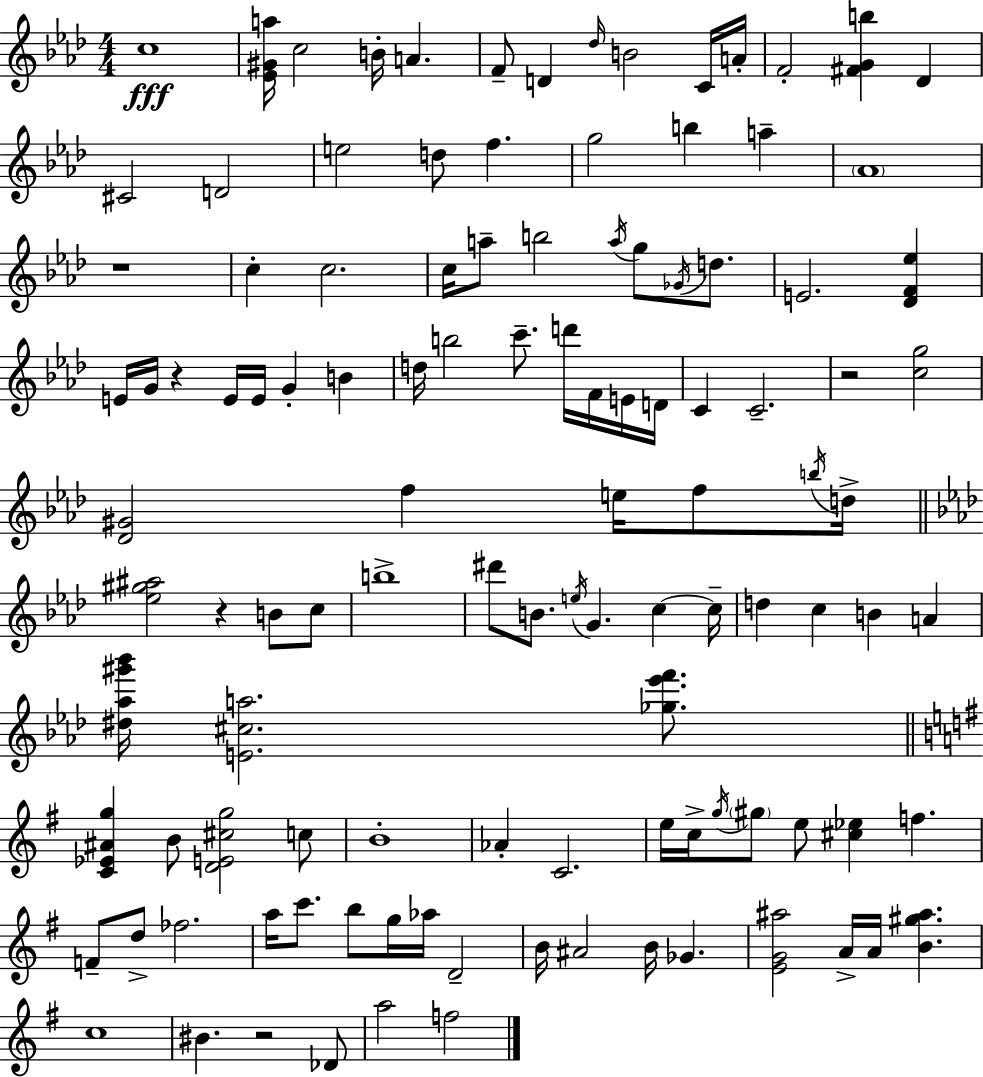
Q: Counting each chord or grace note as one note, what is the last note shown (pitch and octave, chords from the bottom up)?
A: F5